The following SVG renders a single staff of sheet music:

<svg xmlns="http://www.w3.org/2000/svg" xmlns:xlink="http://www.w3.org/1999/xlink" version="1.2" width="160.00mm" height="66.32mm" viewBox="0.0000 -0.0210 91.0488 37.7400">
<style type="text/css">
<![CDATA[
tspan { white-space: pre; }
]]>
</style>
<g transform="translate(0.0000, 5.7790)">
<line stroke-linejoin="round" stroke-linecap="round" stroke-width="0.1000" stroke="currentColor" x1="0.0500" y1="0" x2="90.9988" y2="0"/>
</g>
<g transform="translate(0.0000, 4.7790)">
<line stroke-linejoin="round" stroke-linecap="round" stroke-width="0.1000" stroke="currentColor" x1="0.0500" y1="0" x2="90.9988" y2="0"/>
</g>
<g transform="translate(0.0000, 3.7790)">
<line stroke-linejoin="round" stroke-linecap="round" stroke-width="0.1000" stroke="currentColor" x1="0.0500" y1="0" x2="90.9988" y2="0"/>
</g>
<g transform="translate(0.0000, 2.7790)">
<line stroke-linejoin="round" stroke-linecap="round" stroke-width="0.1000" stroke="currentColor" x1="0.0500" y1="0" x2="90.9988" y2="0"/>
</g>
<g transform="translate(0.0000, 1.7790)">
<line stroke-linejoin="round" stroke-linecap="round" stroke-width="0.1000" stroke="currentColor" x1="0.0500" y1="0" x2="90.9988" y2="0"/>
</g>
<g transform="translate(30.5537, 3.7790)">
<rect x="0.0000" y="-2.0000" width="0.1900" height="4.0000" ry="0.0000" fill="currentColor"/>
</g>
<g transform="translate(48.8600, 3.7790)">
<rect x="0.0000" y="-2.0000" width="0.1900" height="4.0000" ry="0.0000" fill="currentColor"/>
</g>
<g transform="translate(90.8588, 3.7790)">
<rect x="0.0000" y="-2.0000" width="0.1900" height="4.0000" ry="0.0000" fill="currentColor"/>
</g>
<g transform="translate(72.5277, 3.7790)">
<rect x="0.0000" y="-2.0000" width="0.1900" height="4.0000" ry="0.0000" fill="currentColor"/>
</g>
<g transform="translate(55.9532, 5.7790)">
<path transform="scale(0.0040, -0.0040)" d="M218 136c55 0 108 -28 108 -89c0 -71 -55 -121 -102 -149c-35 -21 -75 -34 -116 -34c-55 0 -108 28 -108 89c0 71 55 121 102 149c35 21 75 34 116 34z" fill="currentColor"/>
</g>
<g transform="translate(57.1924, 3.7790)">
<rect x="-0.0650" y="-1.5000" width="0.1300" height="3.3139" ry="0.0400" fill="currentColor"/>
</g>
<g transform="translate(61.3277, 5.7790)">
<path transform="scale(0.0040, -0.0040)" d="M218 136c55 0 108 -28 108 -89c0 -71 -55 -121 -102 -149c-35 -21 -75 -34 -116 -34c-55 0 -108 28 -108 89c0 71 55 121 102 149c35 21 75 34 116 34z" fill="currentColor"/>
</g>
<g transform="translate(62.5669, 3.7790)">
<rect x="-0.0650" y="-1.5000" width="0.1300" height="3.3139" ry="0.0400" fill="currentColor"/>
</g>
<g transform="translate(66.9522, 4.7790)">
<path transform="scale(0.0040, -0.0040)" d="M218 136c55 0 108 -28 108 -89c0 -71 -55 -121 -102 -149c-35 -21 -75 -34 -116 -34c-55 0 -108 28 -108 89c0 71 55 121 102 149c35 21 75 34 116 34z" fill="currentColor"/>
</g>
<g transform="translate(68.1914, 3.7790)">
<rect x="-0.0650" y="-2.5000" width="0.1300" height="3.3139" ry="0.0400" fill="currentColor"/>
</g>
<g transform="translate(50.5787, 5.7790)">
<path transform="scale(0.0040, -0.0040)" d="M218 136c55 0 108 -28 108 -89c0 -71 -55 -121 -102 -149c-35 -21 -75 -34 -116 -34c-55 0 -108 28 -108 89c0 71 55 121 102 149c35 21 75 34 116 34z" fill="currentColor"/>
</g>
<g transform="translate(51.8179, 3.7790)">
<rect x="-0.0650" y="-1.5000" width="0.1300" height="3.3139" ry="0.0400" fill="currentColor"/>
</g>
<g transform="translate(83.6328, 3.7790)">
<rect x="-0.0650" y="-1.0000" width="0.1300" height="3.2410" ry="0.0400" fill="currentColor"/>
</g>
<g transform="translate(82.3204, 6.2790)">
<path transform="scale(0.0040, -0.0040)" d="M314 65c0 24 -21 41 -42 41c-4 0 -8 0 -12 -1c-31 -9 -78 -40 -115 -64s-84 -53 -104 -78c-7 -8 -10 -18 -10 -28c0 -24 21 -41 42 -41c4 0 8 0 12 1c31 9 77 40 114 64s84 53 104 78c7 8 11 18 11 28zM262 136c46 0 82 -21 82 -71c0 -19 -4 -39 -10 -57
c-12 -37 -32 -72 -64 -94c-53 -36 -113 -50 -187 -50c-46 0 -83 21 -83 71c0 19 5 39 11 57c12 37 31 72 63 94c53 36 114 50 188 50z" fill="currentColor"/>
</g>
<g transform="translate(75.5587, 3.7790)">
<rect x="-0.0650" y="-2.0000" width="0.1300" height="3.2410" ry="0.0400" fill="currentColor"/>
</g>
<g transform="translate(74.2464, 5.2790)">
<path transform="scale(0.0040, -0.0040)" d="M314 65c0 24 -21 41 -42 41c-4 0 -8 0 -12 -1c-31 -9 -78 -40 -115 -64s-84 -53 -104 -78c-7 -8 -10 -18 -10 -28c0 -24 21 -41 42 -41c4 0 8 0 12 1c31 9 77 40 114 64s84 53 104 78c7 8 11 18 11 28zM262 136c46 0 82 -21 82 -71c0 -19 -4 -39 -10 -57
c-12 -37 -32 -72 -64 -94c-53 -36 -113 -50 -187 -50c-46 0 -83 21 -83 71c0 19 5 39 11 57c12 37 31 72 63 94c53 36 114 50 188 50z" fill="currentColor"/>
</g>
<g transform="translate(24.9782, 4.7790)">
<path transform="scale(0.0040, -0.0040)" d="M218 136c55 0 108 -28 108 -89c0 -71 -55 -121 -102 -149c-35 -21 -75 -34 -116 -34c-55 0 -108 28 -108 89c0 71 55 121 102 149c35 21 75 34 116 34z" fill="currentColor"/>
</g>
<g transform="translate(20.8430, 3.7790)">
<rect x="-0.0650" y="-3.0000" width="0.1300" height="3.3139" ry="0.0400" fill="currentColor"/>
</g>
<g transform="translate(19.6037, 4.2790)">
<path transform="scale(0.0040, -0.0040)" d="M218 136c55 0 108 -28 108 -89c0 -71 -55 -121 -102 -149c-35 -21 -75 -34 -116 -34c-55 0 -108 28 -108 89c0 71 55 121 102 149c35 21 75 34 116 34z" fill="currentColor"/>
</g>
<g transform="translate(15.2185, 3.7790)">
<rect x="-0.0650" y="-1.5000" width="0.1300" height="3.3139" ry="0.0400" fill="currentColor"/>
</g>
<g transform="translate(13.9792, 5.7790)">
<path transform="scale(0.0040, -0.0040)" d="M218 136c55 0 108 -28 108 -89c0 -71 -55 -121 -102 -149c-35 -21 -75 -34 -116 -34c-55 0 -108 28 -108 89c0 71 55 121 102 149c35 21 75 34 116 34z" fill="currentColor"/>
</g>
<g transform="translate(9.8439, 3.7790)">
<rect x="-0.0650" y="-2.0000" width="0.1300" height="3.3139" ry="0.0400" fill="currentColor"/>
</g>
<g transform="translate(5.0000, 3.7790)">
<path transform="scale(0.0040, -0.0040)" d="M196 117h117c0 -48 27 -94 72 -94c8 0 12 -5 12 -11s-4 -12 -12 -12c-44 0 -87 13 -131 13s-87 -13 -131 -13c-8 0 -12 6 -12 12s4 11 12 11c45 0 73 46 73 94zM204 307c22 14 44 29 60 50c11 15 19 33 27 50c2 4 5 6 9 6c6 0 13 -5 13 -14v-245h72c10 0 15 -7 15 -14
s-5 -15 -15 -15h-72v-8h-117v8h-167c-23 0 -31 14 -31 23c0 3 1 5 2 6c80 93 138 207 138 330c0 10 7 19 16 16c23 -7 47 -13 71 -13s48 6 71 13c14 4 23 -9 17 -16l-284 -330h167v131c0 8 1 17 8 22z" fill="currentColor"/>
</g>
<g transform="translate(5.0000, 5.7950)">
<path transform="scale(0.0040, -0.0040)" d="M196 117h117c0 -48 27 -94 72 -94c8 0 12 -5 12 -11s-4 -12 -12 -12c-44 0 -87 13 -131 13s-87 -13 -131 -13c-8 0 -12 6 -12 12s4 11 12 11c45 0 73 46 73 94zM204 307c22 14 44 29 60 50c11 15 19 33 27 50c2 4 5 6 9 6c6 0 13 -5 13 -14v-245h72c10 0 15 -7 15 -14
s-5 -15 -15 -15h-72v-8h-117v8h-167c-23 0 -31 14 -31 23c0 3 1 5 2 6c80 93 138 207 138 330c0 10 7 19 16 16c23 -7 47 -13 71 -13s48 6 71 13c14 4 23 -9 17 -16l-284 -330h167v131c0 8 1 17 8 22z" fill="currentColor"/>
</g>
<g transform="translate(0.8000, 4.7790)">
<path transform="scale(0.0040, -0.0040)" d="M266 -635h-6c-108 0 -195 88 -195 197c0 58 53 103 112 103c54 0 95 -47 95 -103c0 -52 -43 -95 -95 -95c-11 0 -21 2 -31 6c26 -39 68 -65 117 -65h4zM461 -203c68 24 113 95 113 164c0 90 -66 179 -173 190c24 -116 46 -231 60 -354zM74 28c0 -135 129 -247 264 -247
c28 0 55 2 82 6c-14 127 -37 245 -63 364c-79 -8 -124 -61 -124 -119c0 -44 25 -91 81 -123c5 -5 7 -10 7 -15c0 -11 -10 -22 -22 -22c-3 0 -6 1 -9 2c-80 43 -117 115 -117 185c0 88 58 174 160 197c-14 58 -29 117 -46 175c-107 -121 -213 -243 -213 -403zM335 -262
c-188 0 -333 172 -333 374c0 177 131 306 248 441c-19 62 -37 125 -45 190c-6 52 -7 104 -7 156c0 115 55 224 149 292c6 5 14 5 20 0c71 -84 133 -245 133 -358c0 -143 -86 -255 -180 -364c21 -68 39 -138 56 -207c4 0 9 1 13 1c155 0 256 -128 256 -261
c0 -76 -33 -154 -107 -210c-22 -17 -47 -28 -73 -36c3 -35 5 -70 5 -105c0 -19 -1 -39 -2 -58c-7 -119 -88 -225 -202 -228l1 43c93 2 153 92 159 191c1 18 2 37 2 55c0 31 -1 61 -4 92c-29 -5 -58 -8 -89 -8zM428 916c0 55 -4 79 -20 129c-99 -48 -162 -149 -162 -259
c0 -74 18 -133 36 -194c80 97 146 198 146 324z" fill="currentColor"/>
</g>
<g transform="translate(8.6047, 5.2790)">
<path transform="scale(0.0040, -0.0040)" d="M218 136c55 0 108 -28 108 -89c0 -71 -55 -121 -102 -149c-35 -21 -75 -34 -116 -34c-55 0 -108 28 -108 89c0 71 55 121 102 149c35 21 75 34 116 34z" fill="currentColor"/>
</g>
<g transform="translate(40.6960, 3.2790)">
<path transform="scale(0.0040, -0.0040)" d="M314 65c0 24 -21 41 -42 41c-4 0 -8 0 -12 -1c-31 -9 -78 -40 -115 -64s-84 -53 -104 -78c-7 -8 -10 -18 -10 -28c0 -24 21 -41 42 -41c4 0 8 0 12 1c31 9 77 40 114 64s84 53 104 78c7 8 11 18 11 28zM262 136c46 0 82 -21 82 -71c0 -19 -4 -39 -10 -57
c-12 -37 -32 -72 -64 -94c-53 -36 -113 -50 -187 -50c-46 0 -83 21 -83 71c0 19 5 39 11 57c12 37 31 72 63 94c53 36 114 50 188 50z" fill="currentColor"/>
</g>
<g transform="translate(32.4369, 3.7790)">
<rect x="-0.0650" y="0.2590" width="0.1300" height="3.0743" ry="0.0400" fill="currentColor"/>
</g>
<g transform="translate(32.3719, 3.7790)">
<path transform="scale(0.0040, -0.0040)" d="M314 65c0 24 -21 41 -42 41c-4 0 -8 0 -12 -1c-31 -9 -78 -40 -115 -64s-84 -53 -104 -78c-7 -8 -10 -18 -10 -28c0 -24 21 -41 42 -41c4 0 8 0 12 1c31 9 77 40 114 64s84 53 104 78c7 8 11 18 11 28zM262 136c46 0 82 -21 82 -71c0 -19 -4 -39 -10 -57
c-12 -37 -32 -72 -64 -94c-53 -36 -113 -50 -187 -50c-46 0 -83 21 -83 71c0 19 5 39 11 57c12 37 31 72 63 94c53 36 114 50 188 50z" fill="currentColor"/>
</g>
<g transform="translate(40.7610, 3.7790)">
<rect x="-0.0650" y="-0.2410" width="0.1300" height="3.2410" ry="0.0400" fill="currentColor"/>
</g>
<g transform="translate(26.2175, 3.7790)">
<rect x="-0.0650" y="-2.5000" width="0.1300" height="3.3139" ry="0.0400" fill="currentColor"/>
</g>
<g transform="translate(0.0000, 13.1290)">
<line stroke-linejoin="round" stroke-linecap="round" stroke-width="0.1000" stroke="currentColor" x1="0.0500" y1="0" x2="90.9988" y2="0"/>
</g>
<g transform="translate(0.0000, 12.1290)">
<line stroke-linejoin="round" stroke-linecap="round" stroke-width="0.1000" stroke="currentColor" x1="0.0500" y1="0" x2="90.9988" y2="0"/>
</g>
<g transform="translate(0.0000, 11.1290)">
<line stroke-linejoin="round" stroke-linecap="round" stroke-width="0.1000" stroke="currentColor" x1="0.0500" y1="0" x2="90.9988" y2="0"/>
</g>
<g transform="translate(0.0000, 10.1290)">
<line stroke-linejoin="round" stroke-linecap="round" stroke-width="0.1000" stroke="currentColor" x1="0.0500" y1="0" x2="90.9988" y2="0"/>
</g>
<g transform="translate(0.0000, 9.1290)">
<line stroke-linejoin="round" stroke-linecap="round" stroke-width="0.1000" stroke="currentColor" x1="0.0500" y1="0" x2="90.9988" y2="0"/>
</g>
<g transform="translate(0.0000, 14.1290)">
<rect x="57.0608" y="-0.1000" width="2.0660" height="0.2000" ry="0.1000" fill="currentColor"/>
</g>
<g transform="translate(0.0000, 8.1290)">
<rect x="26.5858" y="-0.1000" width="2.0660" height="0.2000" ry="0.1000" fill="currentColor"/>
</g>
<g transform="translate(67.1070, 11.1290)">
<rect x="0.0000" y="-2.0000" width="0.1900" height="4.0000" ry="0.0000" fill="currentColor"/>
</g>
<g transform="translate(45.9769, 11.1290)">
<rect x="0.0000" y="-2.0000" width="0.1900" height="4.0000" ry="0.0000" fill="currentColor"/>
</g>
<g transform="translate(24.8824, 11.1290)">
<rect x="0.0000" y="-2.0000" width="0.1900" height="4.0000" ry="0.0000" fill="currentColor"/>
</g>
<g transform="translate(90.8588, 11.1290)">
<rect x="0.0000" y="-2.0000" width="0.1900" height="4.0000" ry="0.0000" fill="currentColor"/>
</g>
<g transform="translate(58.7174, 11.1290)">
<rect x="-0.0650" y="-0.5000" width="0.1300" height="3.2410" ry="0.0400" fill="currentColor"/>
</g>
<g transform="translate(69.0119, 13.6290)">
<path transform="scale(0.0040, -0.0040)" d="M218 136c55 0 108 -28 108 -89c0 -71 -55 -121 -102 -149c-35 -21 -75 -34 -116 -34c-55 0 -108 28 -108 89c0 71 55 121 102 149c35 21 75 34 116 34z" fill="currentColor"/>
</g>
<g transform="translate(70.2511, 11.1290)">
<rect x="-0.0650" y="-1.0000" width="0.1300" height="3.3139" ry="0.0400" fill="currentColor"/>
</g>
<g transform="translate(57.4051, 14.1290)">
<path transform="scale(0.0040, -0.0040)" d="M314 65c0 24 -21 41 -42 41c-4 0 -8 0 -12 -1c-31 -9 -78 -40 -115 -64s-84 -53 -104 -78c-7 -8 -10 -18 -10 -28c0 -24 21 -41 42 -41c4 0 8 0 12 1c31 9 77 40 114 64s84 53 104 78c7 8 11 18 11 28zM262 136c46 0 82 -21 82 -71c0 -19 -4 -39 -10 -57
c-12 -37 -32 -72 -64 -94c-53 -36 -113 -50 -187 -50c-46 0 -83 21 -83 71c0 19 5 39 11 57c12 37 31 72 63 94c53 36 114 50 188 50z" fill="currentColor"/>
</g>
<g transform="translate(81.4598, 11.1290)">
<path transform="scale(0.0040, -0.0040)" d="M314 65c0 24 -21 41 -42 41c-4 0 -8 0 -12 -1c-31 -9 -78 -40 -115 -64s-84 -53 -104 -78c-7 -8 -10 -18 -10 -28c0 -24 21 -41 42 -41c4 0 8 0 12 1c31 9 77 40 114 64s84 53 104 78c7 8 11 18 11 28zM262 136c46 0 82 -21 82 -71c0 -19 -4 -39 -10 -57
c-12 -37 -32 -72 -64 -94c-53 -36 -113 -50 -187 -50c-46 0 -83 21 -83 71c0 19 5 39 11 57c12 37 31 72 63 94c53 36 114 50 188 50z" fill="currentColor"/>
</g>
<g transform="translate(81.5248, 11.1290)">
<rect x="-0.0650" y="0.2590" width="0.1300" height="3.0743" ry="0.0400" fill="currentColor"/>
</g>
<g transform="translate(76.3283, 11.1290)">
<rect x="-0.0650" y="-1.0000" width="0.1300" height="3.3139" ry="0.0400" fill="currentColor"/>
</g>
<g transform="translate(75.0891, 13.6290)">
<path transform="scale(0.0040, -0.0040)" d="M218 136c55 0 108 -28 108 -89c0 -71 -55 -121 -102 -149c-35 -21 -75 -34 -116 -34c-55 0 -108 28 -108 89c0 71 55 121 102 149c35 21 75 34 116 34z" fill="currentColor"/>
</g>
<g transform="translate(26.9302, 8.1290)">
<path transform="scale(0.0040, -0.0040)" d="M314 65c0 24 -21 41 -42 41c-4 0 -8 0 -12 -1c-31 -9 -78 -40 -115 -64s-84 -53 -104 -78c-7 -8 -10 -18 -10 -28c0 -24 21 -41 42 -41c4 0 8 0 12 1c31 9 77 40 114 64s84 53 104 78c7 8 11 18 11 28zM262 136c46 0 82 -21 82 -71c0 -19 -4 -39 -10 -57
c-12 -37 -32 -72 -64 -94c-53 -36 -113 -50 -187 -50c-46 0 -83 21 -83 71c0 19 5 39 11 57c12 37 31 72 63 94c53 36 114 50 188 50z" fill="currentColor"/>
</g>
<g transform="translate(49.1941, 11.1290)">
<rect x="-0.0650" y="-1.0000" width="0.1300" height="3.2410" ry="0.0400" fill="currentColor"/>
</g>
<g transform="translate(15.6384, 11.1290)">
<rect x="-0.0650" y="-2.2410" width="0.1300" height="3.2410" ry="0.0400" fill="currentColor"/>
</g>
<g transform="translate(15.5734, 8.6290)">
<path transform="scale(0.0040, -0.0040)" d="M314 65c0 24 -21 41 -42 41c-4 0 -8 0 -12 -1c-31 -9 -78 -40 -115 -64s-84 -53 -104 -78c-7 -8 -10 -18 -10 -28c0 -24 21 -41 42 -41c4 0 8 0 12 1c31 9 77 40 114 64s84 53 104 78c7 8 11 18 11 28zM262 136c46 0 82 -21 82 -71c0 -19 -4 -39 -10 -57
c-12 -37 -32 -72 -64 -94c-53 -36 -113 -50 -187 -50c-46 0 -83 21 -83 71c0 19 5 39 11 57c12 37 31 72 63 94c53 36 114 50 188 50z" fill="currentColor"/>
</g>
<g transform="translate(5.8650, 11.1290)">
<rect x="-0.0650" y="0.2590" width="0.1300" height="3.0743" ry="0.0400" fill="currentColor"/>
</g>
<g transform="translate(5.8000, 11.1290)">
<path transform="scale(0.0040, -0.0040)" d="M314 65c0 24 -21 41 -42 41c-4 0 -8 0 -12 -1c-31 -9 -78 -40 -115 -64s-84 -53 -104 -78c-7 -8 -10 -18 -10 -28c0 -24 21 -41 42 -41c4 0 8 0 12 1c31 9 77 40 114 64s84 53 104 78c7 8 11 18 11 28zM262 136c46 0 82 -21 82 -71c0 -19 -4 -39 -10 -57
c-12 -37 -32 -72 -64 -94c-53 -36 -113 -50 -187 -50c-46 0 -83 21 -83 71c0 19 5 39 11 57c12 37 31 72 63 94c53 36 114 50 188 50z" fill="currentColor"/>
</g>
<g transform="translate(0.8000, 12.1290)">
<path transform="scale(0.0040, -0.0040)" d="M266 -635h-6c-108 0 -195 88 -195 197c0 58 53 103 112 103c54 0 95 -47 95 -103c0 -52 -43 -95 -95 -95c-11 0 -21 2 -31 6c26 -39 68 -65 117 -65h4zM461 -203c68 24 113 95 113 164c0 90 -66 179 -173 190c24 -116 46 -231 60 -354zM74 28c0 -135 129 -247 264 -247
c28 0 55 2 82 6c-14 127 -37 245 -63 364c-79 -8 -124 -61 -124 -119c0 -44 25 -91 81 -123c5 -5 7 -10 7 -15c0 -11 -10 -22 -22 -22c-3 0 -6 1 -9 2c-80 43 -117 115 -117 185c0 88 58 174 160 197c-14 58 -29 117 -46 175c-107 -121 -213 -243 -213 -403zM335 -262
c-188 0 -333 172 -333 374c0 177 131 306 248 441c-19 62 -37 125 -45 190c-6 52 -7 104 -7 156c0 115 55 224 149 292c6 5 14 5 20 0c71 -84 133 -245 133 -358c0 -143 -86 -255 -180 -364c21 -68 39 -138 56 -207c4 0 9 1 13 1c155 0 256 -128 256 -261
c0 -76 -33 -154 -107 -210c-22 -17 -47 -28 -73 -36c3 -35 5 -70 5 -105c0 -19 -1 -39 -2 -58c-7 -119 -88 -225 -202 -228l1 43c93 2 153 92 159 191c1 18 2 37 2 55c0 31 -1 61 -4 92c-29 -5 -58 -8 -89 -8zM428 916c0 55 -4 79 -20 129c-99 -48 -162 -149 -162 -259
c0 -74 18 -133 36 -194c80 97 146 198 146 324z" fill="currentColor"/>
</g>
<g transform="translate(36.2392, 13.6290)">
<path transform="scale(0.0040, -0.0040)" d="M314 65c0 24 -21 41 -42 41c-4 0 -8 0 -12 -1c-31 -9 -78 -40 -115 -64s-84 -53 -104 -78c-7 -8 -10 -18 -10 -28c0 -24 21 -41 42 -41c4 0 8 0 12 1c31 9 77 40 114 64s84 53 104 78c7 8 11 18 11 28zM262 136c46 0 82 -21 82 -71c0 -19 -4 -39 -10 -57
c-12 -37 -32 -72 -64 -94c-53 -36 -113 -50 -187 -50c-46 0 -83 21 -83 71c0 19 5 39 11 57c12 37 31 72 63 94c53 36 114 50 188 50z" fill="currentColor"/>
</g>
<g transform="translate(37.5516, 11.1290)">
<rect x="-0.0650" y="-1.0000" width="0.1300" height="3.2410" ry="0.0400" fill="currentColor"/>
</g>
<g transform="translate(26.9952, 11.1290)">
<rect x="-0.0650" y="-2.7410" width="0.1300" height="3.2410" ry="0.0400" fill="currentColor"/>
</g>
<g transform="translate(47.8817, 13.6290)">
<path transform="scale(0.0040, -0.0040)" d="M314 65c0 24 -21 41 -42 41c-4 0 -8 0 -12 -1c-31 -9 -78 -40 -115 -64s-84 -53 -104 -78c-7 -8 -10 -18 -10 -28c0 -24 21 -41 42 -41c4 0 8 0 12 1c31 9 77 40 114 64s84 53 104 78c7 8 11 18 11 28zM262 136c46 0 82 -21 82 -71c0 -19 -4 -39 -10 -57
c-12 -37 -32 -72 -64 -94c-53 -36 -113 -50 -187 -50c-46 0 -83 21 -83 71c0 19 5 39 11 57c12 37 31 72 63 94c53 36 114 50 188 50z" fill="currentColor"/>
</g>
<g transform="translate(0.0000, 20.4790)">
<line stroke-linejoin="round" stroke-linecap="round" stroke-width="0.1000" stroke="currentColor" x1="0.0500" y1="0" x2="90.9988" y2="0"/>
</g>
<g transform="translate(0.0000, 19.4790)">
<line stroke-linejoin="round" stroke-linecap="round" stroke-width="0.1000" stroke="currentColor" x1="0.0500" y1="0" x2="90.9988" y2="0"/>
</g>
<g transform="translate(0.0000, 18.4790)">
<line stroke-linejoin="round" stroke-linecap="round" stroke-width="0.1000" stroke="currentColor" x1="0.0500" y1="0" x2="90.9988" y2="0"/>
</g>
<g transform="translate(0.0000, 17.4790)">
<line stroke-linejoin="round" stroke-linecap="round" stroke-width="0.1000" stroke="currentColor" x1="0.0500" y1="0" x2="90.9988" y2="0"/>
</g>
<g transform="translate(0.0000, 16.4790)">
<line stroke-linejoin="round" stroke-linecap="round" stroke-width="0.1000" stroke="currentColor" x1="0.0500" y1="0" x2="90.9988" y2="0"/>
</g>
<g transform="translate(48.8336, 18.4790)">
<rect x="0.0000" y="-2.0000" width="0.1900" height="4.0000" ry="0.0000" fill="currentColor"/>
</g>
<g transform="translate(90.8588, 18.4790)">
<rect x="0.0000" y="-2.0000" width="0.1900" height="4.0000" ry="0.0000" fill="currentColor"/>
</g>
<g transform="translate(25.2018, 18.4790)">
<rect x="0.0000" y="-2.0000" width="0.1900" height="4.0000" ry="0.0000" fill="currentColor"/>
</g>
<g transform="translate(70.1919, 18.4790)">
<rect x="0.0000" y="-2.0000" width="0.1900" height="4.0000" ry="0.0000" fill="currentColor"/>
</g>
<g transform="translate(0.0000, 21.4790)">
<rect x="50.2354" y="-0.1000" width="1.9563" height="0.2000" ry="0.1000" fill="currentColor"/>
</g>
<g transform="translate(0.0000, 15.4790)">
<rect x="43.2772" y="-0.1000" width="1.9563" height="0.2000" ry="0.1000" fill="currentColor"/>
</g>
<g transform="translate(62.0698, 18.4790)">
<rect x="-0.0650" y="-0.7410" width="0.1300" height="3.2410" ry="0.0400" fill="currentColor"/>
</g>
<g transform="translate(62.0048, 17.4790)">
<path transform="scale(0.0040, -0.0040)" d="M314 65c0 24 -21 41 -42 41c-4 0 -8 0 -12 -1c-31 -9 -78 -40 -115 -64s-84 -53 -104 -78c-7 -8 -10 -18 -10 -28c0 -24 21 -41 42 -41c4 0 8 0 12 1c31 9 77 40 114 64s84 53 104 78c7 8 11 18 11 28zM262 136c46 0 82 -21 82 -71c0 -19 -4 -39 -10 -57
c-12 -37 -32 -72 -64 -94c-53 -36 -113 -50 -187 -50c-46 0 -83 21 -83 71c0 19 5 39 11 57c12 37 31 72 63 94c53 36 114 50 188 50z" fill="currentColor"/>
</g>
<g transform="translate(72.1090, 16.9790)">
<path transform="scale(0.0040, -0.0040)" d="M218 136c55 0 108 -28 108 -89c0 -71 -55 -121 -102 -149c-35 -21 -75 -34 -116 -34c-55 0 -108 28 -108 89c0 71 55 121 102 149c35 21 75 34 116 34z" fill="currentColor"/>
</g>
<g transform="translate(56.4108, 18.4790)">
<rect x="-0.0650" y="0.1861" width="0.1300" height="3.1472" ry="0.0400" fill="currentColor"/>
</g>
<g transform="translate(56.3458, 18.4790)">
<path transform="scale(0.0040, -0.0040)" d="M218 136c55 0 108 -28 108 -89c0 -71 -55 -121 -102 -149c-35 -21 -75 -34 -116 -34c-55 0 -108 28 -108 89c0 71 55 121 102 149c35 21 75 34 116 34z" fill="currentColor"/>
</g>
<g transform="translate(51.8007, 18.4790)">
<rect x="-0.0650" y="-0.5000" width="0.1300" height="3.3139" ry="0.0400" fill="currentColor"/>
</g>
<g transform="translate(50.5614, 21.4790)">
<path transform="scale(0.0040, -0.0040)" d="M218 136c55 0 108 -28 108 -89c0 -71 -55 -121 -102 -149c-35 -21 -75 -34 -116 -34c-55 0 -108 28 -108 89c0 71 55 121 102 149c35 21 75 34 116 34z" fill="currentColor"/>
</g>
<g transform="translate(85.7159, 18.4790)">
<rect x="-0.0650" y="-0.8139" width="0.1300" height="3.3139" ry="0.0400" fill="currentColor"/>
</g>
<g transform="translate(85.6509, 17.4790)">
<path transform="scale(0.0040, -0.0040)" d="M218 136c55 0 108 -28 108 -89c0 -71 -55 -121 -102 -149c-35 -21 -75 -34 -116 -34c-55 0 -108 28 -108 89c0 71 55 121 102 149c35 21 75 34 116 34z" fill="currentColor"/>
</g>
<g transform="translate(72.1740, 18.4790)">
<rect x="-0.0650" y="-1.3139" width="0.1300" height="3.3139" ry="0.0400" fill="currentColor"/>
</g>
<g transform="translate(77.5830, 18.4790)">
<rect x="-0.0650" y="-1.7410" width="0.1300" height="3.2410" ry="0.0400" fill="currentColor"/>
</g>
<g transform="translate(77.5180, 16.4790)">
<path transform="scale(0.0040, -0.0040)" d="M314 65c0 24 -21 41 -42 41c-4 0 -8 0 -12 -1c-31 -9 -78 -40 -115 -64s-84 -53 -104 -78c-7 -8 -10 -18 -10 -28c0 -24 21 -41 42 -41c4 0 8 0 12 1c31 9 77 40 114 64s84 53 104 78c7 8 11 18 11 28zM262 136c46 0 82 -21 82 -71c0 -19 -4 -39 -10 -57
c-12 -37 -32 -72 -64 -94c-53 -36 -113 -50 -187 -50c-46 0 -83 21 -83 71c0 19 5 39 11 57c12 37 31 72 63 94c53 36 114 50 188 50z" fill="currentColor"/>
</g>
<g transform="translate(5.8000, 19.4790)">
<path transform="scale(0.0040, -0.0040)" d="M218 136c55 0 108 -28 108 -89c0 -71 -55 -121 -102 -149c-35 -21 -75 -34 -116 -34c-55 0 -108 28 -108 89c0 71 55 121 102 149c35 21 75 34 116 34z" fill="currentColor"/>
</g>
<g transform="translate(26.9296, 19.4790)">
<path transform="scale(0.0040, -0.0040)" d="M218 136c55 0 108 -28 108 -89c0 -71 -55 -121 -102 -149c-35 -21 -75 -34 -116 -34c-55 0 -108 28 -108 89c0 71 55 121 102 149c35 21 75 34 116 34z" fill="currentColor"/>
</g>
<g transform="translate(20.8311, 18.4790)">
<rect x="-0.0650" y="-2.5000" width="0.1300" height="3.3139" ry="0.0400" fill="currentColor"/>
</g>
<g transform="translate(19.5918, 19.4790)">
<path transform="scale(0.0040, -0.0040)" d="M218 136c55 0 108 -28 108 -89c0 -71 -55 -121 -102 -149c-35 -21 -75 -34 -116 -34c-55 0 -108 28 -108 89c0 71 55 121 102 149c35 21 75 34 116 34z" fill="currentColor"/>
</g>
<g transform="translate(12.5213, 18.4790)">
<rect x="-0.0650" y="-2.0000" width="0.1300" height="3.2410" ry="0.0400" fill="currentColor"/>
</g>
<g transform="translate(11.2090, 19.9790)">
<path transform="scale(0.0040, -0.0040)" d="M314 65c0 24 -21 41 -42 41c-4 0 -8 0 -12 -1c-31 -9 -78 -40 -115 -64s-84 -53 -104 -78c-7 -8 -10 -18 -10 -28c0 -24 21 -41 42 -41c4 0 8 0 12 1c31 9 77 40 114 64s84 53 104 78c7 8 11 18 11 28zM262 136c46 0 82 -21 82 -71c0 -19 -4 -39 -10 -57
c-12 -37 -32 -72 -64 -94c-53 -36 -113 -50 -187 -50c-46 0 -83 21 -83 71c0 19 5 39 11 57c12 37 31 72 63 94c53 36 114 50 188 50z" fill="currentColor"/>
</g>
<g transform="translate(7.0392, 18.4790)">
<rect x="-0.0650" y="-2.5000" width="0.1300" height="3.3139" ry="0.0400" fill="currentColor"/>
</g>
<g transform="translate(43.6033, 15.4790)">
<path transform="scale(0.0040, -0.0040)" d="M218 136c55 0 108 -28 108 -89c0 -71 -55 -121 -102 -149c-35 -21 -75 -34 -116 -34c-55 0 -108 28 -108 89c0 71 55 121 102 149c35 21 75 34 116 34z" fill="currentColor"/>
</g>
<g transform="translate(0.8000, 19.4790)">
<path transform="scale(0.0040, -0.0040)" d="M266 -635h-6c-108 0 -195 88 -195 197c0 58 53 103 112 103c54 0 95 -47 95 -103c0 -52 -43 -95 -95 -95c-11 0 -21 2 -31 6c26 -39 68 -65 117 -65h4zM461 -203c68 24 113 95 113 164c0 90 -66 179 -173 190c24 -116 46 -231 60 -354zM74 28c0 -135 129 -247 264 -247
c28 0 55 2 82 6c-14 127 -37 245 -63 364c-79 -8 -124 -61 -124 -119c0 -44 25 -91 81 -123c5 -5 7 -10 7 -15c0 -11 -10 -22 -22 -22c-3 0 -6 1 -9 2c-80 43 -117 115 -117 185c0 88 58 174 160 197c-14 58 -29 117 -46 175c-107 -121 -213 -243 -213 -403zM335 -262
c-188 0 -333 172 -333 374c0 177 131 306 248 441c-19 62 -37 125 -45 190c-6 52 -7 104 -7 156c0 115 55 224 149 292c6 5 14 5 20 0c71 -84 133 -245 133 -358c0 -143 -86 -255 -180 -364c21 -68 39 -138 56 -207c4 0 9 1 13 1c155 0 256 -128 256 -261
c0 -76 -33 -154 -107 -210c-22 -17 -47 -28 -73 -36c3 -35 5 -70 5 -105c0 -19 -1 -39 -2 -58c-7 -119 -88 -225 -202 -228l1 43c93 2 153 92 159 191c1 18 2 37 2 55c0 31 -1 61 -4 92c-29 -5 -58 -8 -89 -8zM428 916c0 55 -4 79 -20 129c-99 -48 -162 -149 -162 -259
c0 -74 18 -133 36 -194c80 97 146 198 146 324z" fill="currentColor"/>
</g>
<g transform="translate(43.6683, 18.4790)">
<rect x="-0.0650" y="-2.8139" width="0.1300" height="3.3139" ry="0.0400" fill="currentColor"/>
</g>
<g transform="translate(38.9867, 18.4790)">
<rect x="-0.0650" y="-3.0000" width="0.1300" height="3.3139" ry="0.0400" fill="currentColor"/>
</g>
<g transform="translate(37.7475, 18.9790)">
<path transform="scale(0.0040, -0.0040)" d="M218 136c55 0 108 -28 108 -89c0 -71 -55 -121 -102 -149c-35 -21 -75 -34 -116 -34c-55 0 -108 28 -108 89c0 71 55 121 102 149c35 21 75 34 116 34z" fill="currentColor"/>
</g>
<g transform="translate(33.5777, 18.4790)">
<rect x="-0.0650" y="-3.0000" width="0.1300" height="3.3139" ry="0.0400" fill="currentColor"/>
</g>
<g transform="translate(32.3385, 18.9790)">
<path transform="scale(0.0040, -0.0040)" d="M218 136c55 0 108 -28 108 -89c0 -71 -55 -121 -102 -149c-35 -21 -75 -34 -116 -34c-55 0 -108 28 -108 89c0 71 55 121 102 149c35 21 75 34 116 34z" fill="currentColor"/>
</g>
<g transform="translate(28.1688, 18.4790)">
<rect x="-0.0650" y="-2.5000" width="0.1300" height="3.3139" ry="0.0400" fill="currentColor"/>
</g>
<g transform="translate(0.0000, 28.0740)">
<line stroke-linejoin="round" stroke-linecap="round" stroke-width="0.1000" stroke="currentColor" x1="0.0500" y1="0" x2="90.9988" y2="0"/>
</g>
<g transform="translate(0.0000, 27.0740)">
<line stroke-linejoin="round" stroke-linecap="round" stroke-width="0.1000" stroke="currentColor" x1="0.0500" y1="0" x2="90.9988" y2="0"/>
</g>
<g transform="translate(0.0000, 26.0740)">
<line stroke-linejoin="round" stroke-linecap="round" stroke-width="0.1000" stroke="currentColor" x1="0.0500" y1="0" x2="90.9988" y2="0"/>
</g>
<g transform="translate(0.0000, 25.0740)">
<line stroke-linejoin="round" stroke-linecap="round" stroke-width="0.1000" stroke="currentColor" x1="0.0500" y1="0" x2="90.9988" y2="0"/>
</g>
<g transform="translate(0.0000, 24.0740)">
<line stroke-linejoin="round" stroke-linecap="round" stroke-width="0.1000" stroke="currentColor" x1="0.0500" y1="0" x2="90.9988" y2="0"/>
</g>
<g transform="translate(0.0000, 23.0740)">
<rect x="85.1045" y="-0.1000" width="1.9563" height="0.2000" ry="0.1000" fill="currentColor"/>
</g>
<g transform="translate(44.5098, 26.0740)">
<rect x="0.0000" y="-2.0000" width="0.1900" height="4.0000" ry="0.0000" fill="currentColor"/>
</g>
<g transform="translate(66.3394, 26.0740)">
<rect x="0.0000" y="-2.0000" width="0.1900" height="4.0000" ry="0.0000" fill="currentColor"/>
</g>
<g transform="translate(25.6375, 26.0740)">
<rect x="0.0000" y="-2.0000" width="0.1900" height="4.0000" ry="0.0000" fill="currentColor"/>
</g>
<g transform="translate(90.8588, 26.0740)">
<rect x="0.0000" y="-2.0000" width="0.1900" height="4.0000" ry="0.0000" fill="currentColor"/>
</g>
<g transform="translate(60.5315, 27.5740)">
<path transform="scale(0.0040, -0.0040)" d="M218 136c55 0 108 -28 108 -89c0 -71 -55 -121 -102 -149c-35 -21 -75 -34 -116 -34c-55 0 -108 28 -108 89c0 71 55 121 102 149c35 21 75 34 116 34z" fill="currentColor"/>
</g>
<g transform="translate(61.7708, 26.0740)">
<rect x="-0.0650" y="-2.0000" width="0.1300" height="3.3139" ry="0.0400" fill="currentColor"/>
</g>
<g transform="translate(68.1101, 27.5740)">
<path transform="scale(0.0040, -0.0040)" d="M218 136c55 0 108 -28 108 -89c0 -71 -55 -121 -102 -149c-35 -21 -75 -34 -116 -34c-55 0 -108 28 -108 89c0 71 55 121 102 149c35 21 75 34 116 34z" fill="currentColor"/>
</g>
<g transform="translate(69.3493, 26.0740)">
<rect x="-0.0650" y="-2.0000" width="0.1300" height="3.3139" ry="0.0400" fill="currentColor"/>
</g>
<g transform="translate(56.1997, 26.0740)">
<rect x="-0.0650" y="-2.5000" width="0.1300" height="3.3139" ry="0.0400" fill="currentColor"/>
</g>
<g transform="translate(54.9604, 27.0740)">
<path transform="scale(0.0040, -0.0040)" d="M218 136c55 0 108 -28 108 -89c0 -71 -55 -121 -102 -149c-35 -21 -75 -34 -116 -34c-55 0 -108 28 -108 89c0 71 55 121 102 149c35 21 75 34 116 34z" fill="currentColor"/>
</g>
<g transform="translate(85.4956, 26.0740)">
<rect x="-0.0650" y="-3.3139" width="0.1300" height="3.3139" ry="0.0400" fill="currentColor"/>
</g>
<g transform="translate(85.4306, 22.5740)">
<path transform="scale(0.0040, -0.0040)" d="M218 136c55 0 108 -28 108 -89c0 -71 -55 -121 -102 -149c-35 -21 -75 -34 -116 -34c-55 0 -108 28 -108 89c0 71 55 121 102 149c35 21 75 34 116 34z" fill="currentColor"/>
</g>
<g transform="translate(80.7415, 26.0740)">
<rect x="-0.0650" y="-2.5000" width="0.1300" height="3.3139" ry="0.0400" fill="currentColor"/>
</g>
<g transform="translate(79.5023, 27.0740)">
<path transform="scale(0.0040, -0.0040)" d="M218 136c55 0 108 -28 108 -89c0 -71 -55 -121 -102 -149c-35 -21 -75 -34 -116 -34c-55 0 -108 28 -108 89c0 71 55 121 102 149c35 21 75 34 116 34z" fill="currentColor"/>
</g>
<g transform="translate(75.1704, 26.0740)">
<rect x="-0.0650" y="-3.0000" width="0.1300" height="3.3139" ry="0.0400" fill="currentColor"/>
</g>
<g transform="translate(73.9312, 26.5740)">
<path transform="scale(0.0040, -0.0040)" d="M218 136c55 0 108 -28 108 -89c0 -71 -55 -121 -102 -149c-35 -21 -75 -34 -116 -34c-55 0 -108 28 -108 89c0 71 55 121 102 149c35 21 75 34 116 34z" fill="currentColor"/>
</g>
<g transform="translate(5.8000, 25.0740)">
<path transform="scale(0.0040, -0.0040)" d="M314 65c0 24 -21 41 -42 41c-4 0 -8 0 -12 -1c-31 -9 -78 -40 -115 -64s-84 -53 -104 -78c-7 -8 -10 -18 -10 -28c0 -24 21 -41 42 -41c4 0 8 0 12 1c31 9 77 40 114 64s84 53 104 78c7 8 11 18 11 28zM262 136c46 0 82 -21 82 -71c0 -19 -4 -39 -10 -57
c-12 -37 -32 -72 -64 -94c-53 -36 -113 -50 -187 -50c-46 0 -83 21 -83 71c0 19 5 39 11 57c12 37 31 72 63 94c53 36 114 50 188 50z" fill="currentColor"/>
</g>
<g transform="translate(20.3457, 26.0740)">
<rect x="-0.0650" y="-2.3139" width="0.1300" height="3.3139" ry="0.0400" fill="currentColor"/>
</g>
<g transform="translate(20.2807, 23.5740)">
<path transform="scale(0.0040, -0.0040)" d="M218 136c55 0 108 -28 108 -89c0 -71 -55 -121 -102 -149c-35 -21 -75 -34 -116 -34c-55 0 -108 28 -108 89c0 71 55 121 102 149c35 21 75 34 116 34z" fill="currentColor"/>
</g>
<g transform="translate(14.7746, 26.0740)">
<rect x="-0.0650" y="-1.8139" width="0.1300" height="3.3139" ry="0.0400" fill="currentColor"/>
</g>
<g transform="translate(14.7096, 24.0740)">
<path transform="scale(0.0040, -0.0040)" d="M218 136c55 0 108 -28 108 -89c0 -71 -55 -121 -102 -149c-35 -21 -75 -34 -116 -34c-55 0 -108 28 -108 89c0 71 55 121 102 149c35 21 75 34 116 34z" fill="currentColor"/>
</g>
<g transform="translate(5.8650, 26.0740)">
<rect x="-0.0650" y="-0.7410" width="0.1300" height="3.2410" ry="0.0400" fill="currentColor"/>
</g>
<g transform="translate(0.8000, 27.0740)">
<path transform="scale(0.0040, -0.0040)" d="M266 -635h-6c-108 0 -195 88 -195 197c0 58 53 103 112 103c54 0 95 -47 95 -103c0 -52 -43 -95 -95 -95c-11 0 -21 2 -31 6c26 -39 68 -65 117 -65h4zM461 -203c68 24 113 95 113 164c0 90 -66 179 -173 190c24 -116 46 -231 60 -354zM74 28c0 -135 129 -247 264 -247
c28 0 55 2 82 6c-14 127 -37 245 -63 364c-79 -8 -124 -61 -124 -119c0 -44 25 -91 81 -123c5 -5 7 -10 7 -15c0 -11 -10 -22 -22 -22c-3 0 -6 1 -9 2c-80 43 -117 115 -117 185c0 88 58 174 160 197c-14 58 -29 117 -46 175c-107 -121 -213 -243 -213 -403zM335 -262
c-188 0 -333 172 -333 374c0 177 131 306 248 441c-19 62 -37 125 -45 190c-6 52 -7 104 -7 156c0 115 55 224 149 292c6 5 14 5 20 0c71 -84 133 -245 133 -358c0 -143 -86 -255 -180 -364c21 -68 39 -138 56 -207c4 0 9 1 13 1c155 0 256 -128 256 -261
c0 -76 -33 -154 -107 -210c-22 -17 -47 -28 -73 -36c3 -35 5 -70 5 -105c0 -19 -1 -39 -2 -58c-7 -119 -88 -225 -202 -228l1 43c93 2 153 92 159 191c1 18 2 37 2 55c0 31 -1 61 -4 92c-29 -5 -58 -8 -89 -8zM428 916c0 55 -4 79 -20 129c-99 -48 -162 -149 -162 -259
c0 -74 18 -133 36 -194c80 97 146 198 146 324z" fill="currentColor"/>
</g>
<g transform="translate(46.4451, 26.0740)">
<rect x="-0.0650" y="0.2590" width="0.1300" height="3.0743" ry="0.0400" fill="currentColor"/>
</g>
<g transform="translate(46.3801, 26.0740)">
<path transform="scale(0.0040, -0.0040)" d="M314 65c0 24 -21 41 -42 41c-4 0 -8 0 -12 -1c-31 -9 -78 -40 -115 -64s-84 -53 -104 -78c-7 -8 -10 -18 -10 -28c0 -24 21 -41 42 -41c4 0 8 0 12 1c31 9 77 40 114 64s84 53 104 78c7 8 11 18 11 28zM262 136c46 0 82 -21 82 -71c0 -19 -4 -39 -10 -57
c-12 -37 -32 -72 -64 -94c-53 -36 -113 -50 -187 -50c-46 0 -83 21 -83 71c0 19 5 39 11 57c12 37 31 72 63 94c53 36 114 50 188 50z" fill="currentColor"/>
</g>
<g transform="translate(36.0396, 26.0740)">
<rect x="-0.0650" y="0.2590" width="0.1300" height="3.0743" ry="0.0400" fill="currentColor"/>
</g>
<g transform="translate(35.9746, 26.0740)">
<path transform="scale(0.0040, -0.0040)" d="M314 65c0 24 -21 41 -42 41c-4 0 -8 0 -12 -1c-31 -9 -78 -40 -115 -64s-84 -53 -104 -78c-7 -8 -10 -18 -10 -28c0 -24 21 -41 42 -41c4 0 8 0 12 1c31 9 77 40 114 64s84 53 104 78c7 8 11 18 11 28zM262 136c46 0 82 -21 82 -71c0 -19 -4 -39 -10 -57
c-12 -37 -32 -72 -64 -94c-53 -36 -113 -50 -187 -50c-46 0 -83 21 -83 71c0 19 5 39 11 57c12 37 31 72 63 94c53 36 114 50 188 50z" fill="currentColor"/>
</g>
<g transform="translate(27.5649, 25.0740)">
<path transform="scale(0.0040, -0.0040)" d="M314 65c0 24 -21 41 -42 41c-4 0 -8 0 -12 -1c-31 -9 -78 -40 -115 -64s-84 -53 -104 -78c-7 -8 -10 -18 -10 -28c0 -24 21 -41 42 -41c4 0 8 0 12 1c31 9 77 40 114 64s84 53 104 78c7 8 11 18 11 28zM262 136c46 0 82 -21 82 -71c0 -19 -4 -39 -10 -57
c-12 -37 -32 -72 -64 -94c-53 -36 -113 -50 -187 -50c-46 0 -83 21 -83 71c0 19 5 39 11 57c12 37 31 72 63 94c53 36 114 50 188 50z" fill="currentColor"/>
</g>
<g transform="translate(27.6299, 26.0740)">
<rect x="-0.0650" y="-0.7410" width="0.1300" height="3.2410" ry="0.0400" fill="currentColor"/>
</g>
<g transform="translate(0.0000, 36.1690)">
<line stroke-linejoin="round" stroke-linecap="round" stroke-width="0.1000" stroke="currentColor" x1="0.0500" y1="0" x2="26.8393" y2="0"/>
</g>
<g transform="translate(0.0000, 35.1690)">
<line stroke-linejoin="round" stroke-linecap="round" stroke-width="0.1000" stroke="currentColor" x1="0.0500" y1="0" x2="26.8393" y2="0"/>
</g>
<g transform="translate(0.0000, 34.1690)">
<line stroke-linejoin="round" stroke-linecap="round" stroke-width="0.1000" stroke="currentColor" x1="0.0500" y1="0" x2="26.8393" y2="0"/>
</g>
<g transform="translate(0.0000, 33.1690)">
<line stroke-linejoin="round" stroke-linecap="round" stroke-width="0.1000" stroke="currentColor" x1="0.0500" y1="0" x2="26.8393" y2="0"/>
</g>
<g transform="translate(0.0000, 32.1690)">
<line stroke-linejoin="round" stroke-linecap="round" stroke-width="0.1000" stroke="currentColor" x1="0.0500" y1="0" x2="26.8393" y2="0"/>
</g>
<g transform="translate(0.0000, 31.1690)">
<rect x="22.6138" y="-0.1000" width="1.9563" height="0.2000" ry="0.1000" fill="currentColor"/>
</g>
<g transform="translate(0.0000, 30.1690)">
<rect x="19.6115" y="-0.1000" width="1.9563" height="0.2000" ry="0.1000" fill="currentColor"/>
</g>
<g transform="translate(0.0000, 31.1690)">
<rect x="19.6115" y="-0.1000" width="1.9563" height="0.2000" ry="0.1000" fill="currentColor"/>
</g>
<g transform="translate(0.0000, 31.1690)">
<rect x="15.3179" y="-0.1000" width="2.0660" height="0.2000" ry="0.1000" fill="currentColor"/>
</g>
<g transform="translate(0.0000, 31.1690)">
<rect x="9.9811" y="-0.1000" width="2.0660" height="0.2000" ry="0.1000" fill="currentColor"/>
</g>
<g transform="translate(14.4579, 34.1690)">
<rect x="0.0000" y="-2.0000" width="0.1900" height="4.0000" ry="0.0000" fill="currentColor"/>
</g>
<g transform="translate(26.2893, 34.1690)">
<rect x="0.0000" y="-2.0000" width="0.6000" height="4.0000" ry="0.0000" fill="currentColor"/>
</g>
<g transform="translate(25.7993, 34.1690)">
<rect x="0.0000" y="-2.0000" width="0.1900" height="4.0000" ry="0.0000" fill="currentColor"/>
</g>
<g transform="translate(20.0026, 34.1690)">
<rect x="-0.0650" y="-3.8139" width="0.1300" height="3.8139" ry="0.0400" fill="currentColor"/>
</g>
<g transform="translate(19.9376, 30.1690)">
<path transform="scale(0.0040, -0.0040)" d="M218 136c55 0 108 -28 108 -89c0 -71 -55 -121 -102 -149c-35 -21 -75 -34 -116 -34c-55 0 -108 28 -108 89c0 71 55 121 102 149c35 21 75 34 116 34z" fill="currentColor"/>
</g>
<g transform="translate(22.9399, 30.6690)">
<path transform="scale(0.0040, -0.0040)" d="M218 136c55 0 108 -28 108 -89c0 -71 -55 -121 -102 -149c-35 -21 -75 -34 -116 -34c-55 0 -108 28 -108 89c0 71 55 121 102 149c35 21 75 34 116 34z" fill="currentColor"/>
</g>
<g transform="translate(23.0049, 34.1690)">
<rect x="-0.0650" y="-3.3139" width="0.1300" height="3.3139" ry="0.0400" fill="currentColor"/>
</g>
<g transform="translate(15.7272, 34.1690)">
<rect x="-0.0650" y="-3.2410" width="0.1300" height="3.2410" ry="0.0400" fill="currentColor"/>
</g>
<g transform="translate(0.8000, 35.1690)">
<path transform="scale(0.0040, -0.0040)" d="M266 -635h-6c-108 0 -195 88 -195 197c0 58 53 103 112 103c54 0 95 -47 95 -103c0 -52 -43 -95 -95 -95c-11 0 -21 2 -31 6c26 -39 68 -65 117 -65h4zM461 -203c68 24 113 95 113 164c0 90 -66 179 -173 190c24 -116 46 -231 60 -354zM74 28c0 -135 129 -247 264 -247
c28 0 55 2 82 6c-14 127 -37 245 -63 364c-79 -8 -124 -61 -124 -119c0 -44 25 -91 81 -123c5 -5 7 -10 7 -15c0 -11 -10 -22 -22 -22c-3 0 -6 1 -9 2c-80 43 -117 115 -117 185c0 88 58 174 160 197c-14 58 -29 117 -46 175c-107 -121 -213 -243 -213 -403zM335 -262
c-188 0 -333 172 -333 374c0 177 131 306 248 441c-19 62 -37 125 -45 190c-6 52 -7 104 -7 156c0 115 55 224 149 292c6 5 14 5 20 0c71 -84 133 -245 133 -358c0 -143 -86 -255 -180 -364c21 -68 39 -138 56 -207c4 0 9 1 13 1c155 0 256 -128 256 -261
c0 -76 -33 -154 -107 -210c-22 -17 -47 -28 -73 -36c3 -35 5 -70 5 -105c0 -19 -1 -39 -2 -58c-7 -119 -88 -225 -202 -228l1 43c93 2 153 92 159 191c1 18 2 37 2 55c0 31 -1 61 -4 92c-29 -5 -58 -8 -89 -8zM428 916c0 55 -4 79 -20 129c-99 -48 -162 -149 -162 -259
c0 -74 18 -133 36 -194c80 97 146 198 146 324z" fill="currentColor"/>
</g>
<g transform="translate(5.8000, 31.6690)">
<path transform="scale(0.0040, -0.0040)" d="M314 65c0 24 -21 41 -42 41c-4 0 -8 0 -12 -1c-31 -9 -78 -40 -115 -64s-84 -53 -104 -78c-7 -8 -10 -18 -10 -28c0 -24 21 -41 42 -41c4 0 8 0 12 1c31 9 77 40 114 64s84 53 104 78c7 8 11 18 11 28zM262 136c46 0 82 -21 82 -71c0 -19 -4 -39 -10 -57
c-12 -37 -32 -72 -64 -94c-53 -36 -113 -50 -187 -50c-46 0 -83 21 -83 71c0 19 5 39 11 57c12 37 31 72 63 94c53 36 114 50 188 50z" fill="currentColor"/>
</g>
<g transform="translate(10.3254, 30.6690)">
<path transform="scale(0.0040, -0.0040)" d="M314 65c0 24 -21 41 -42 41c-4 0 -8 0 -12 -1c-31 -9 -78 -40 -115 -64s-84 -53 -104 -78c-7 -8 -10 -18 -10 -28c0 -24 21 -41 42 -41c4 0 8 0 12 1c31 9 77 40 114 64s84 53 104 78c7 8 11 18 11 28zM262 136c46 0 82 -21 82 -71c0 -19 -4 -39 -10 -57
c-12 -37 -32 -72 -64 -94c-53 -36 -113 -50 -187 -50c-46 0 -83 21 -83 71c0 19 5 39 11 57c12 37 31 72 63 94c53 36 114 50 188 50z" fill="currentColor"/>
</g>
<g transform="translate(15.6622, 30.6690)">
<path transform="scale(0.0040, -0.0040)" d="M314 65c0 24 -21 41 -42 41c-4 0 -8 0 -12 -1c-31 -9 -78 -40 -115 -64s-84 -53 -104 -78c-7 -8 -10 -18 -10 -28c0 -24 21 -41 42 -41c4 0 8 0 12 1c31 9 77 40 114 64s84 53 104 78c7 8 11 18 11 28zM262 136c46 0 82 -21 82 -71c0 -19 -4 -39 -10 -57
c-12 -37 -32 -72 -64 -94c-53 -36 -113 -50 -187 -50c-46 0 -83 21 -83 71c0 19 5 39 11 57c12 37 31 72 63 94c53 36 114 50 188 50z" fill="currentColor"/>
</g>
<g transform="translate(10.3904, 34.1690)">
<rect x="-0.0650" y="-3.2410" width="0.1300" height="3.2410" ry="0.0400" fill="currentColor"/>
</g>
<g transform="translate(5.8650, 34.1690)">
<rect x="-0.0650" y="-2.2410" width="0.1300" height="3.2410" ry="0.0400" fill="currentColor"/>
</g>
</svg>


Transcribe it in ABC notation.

X:1
T:
M:4/4
L:1/8
K:C
F2 E2 A2 G2 | B4 c4 | E2 E2 E2 G2 | F4 D4 |
B4 g4 | a4 D4 | D4 C4 | D2 D2 B4 |
G2 F4 G2 | G2 A2 A2 a2 | C2 B2 d4 | e2 f4 d2 |
d4 f2 g2 | d4 B4 | B4 G2 F2 | F2 A2 G2 b2 |
g4 b4 | b4 c'2 b2 |]